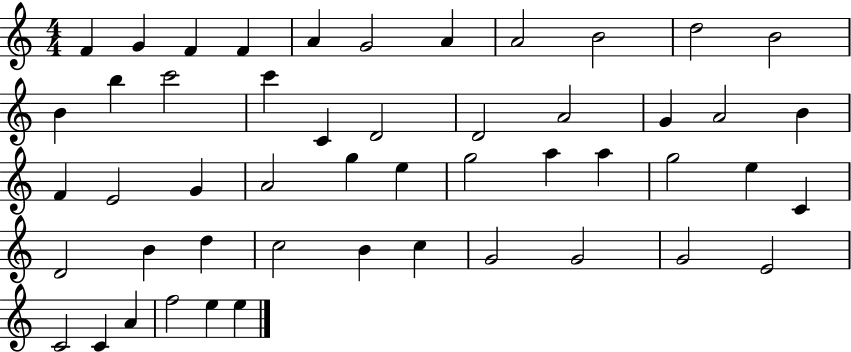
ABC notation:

X:1
T:
M:4/4
L:1/8
K:C
F2 G2 F2 F2 | A2 G4 A2 | A4 B4 | d4 B4 |
B2 b2 c'4 | c'2 C2 D4 | D4 A4 | G2 A4 B2 |
F2 E4 G2 | A4 g2 e2 | g4 a2 a2 | g4 e2 C2 |
D4 B2 d2 | c4 B2 c2 | G4 G4 | G4 E4 |
C4 C2 A2 | f4 e2 e2 |]